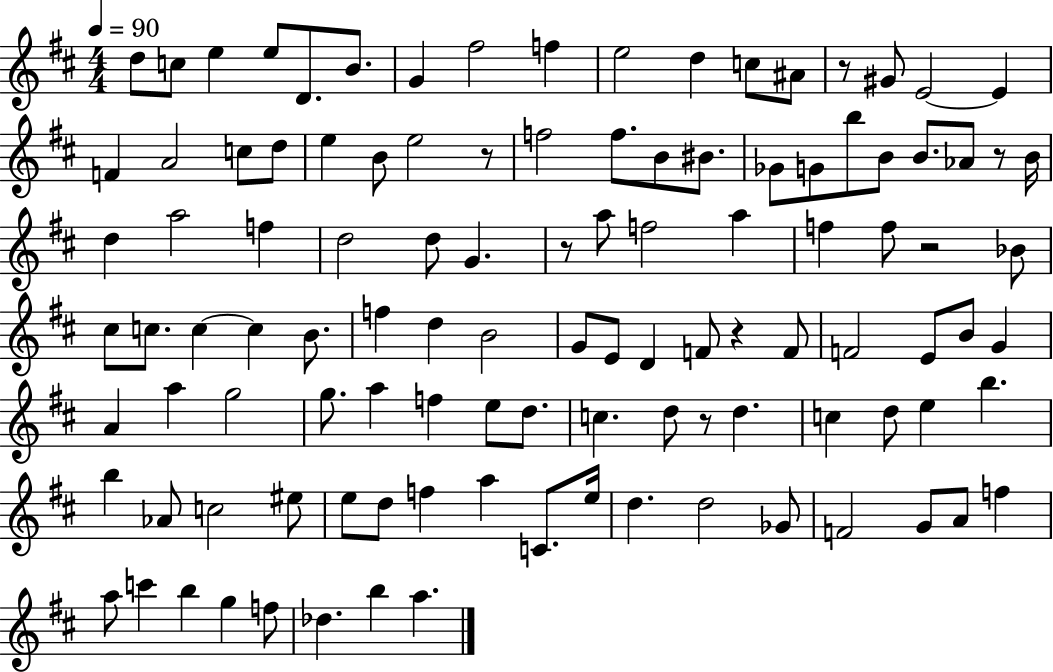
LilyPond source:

{
  \clef treble
  \numericTimeSignature
  \time 4/4
  \key d \major
  \tempo 4 = 90
  d''8 c''8 e''4 e''8 d'8. b'8. | g'4 fis''2 f''4 | e''2 d''4 c''8 ais'8 | r8 gis'8 e'2~ e'4 | \break f'4 a'2 c''8 d''8 | e''4 b'8 e''2 r8 | f''2 f''8. b'8 bis'8. | ges'8 g'8 b''8 b'8 b'8. aes'8 r8 b'16 | \break d''4 a''2 f''4 | d''2 d''8 g'4. | r8 a''8 f''2 a''4 | f''4 f''8 r2 bes'8 | \break cis''8 c''8. c''4~ c''4 b'8. | f''4 d''4 b'2 | g'8 e'8 d'4 f'8 r4 f'8 | f'2 e'8 b'8 g'4 | \break a'4 a''4 g''2 | g''8. a''4 f''4 e''8 d''8. | c''4. d''8 r8 d''4. | c''4 d''8 e''4 b''4. | \break b''4 aes'8 c''2 eis''8 | e''8 d''8 f''4 a''4 c'8. e''16 | d''4. d''2 ges'8 | f'2 g'8 a'8 f''4 | \break a''8 c'''4 b''4 g''4 f''8 | des''4. b''4 a''4. | \bar "|."
}